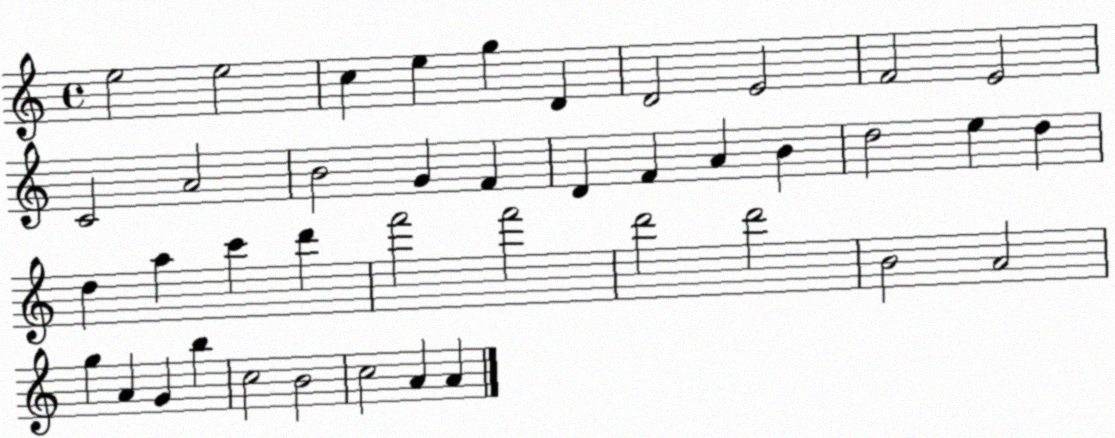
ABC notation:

X:1
T:
M:C
L:1/8
K:C
e4 e4 | c2 e2 g2 D2 | D4 E4 | F4 E4 |
C4 A4 | B4 G2 F2 | D2 F2 A2 B2 | d4 e2 d2 |
d2 a2 c'2 d'2 | f'4 f'4 | d'4 d'4 | B4 A4 |
g2 A2 G2 b2 | c4 B4 | c4 A2 A2 |]